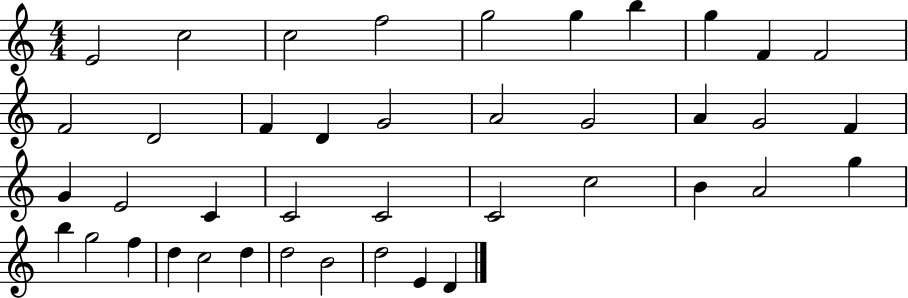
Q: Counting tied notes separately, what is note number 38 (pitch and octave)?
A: B4